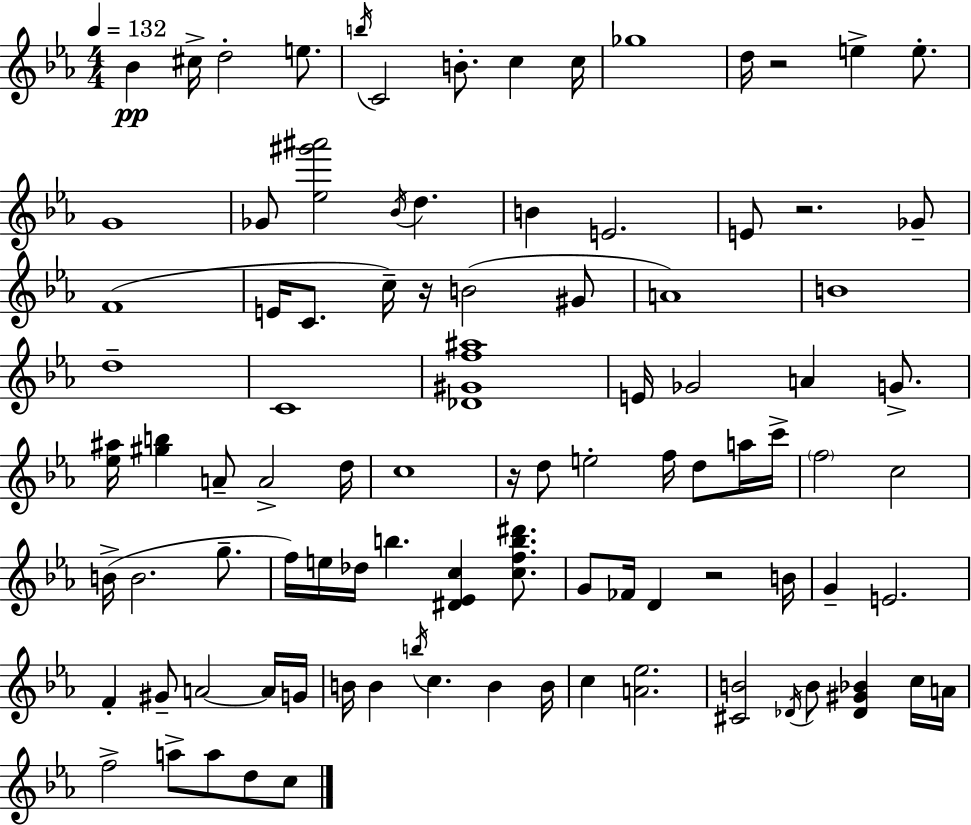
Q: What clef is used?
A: treble